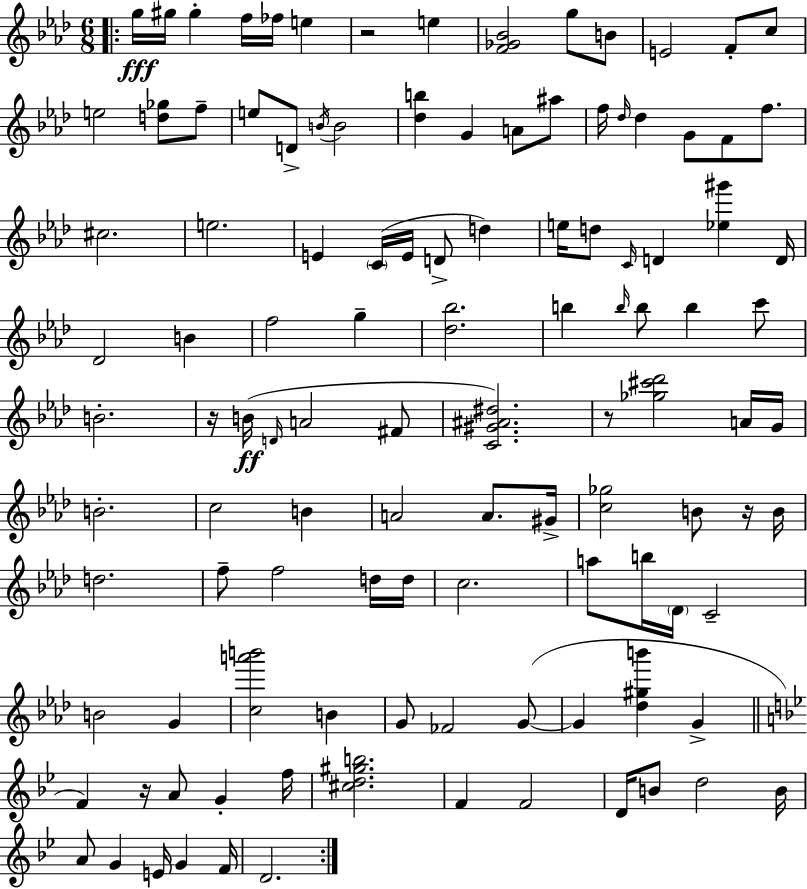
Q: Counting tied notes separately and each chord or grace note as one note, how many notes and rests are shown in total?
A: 113